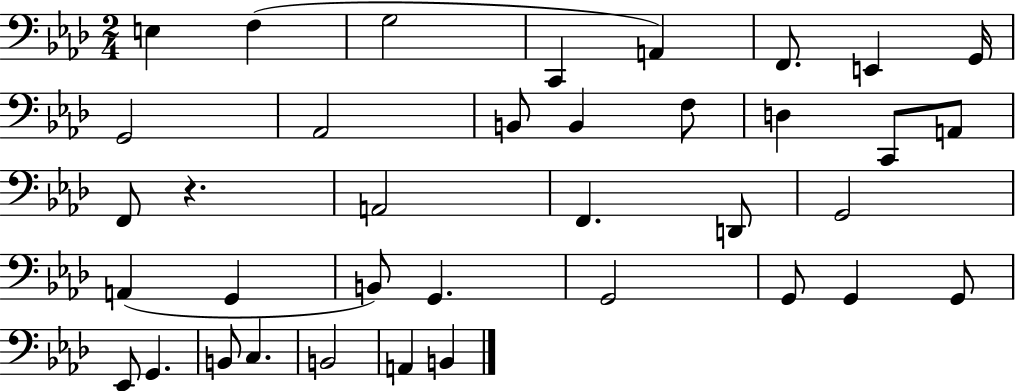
E3/q F3/q G3/h C2/q A2/q F2/e. E2/q G2/s G2/h Ab2/h B2/e B2/q F3/e D3/q C2/e A2/e F2/e R/q. A2/h F2/q. D2/e G2/h A2/q G2/q B2/e G2/q. G2/h G2/e G2/q G2/e Eb2/e G2/q. B2/e C3/q. B2/h A2/q B2/q